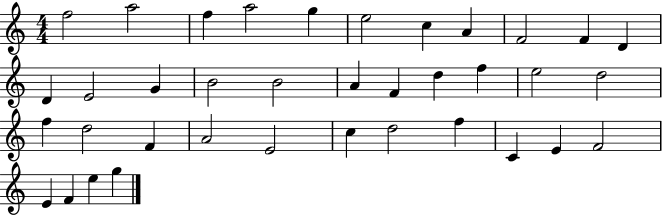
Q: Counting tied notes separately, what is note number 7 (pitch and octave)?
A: C5